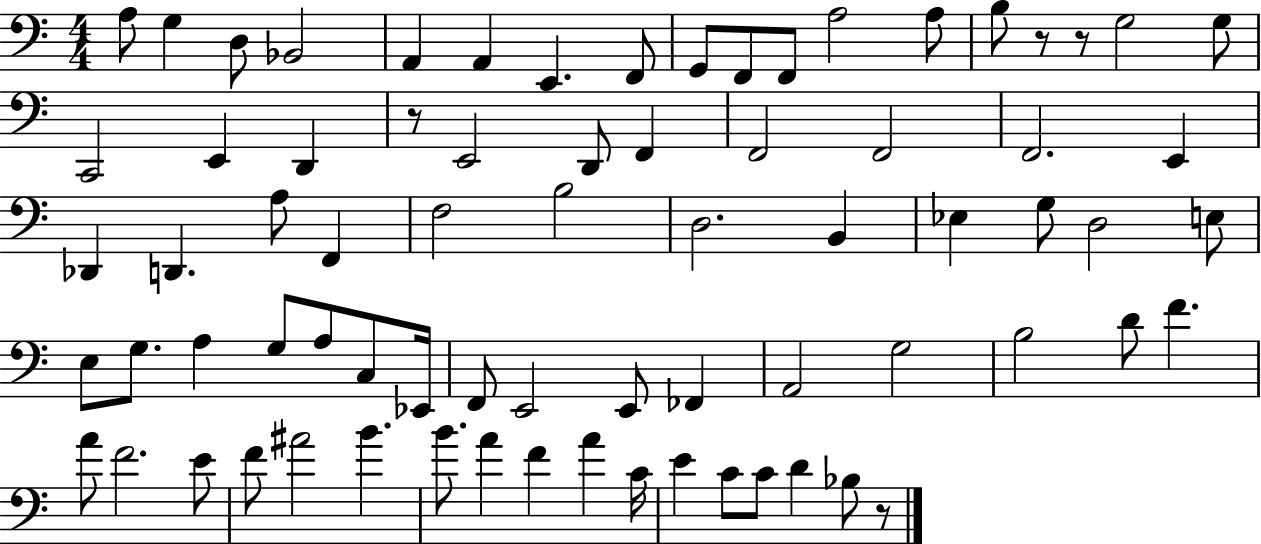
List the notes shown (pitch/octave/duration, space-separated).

A3/e G3/q D3/e Bb2/h A2/q A2/q E2/q. F2/e G2/e F2/e F2/e A3/h A3/e B3/e R/e R/e G3/h G3/e C2/h E2/q D2/q R/e E2/h D2/e F2/q F2/h F2/h F2/h. E2/q Db2/q D2/q. A3/e F2/q F3/h B3/h D3/h. B2/q Eb3/q G3/e D3/h E3/e E3/e G3/e. A3/q G3/e A3/e C3/e Eb2/s F2/e E2/h E2/e Fb2/q A2/h G3/h B3/h D4/e F4/q. A4/e F4/h. E4/e F4/e A#4/h B4/q. B4/e. A4/q F4/q A4/q C4/s E4/q C4/e C4/e D4/q Bb3/e R/e